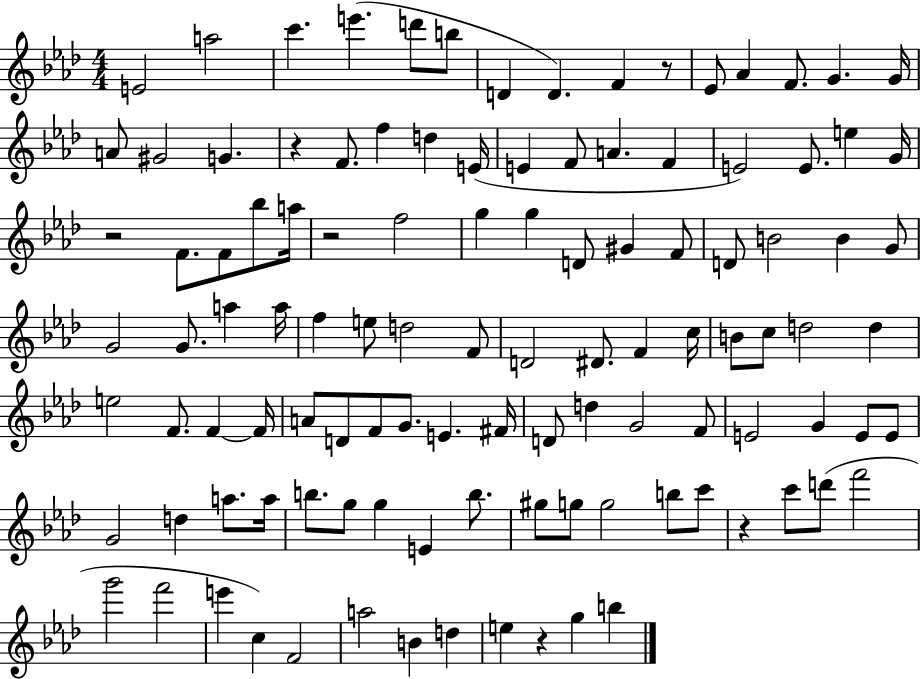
{
  \clef treble
  \numericTimeSignature
  \time 4/4
  \key aes \major
  e'2 a''2 | c'''4. e'''4.( d'''8 b''8 | d'4 d'4.) f'4 r8 | ees'8 aes'4 f'8. g'4. g'16 | \break a'8 gis'2 g'4. | r4 f'8. f''4 d''4 e'16( | e'4 f'8 a'4. f'4 | e'2) e'8. e''4 g'16 | \break r2 f'8. f'8 bes''8 a''16 | r2 f''2 | g''4 g''4 d'8 gis'4 f'8 | d'8 b'2 b'4 g'8 | \break g'2 g'8. a''4 a''16 | f''4 e''8 d''2 f'8 | d'2 dis'8. f'4 c''16 | b'8 c''8 d''2 d''4 | \break e''2 f'8. f'4~ f'16 | a'8 d'8 f'8 g'8. e'4. fis'16 | d'8 d''4 g'2 f'8 | e'2 g'4 e'8 e'8 | \break g'2 d''4 a''8. a''16 | b''8. g''8 g''4 e'4 b''8. | gis''8 g''8 g''2 b''8 c'''8 | r4 c'''8 d'''8( f'''2 | \break g'''2 f'''2 | e'''4 c''4) f'2 | a''2 b'4 d''4 | e''4 r4 g''4 b''4 | \break \bar "|."
}